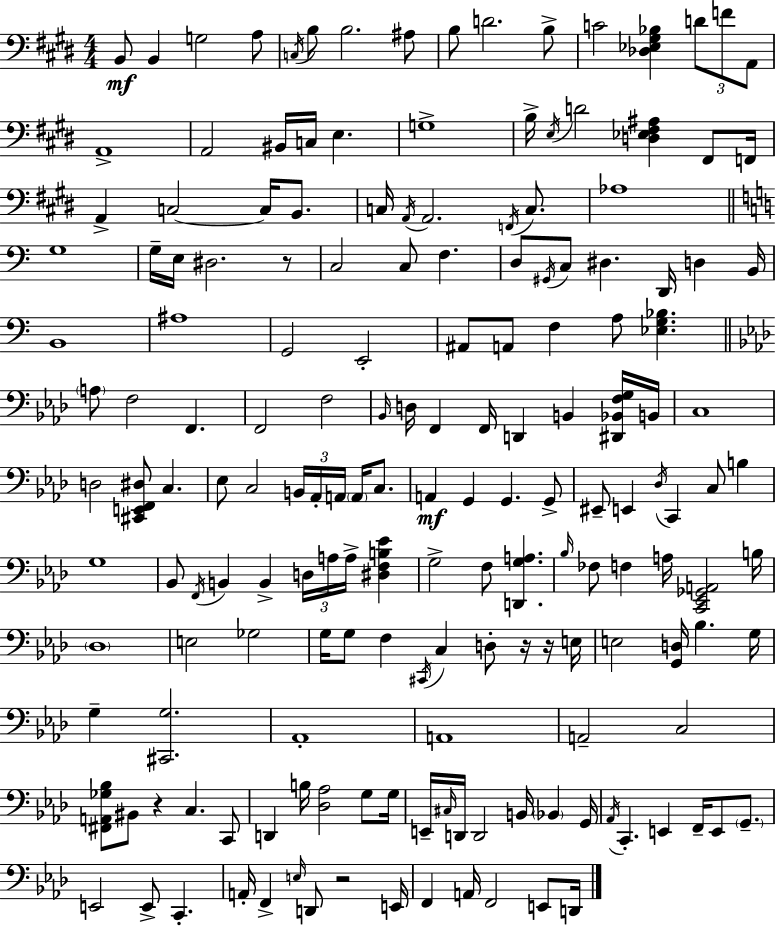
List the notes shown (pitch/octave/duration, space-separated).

B2/e B2/q G3/h A3/e {C3/s} B3/e B3/h. A#3/e B3/e D4/h. B3/e C4/h [Db3,Eb3,G#3,Bb3]/q 3(D4/e F4/e A2/e) A2/w A2/h B#2/s C3/s E3/q. G3/w B3/s {E3/s} D4/h [D3,Eb3,F#3,A#3]/q F#2/e F2/s A2/q C3/h C3/s B2/e. C3/s {A2/s} A2/h. {F2/s} C3/e. Ab3/w G3/w G3/s E3/s D#3/h. R/e C3/h C3/e F3/q. D3/e {G#2/s} C3/e D#3/q. D2/s D3/q B2/s B2/w A#3/w G2/h E2/h A#2/e A2/e F3/q A3/e [Eb3,G3,Bb3]/q. A3/e F3/h F2/q. F2/h F3/h {Bb2/s} D3/s F2/q F2/s D2/q B2/q [D#2,Bb2,F3,G3]/s B2/s C3/w D3/h [C#2,E2,F2,D#3]/e C3/q. Eb3/e C3/h 3(B2/s Ab2/s A2/s) A2/s C3/e. A2/q G2/q G2/q. G2/e E#2/e E2/q {Db3/s} C2/q C3/e B3/q G3/w Bb2/e {F2/s} B2/q B2/q 3(D3/s A3/s A3/s) [D#3,F3,B3,Eb4]/q G3/h F3/e [D2,G3,A3]/q. {Bb3/s} Fb3/e F3/q A3/s [C2,Eb2,Gb2,A2]/h B3/s Db3/w E3/h Gb3/h G3/s G3/e F3/q {C#2/s} C3/q D3/e R/s R/s E3/s E3/h [G2,D3]/s Bb3/q. G3/s G3/q [C#2,G3]/h. Ab2/w A2/w A2/h C3/h [F#2,A2,Gb3,Bb3]/e B#2/e R/q C3/q. C2/e D2/q B3/s [Db3,Ab3]/h G3/e G3/s E2/s {C#3/s} D2/s D2/h B2/s Bb2/q G2/s {Ab2/s} C2/q. E2/q F2/s E2/e G2/e. E2/h E2/e C2/q. A2/s F2/q {E3/s} D2/e R/h E2/s F2/q A2/s F2/h E2/e D2/s